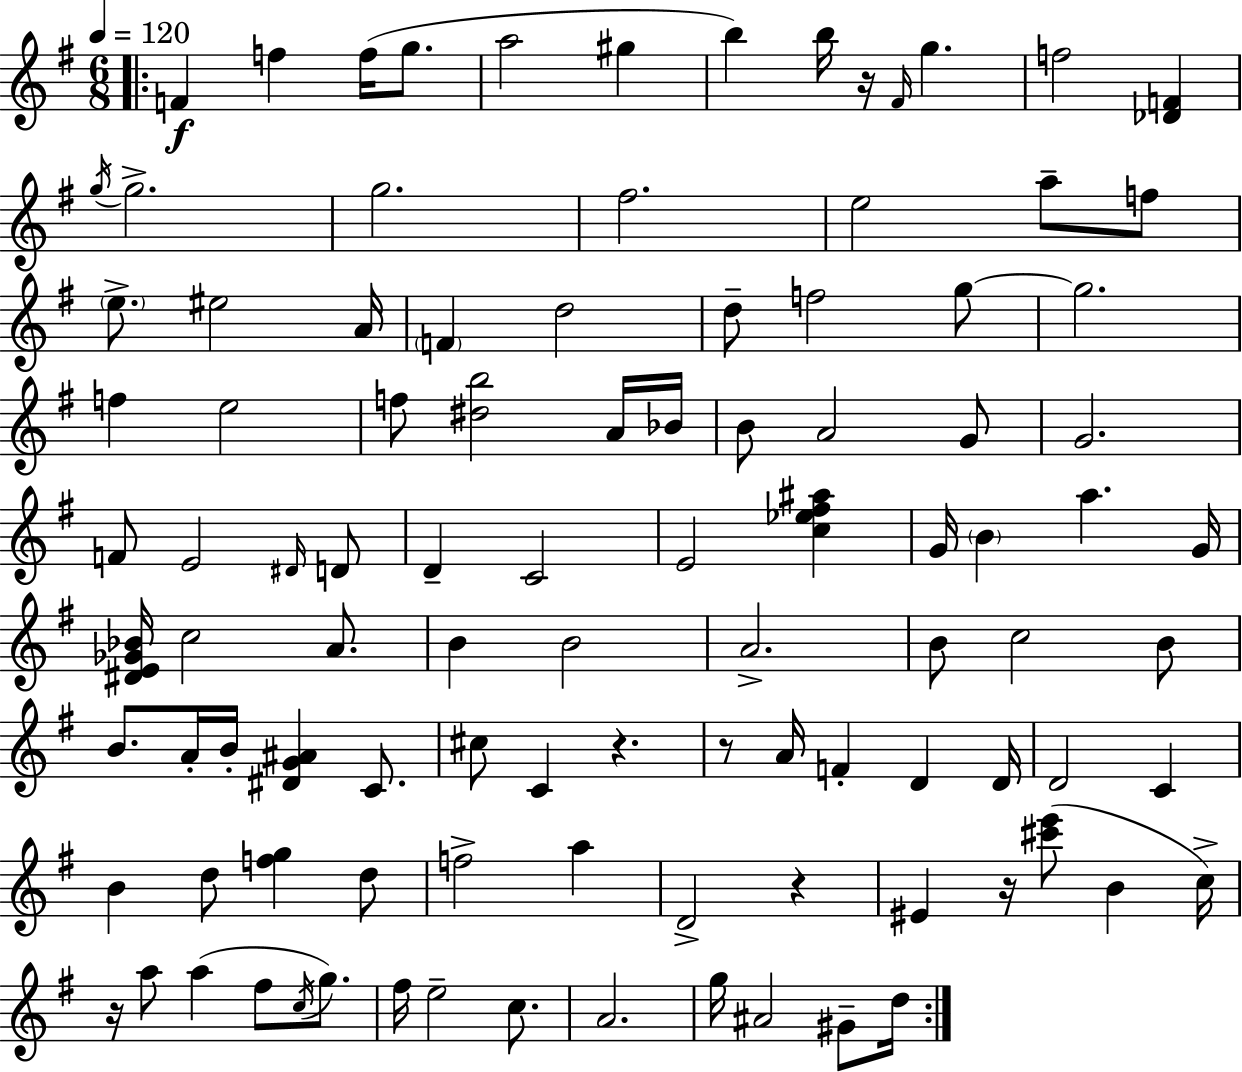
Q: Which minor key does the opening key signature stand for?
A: E minor